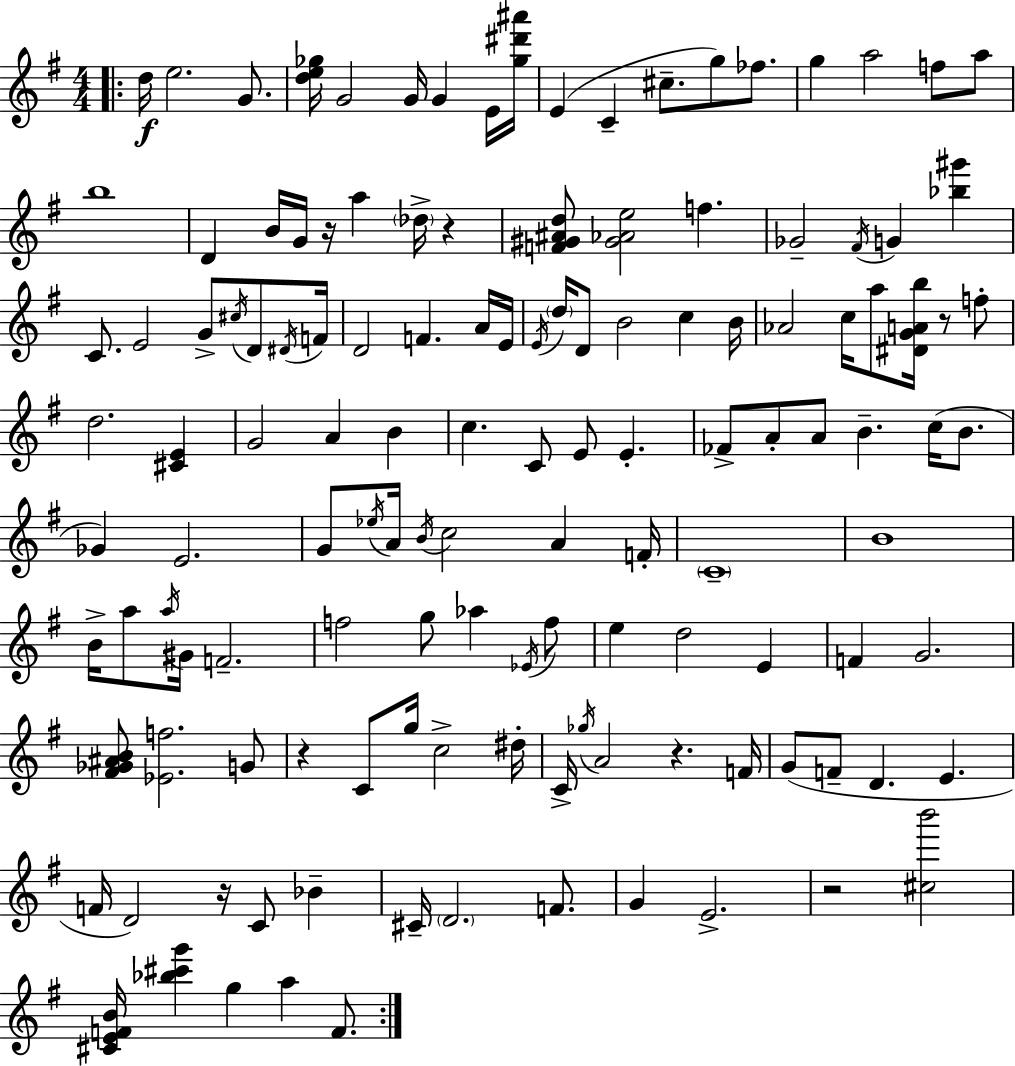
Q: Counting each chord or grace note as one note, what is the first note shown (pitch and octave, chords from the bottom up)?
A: D5